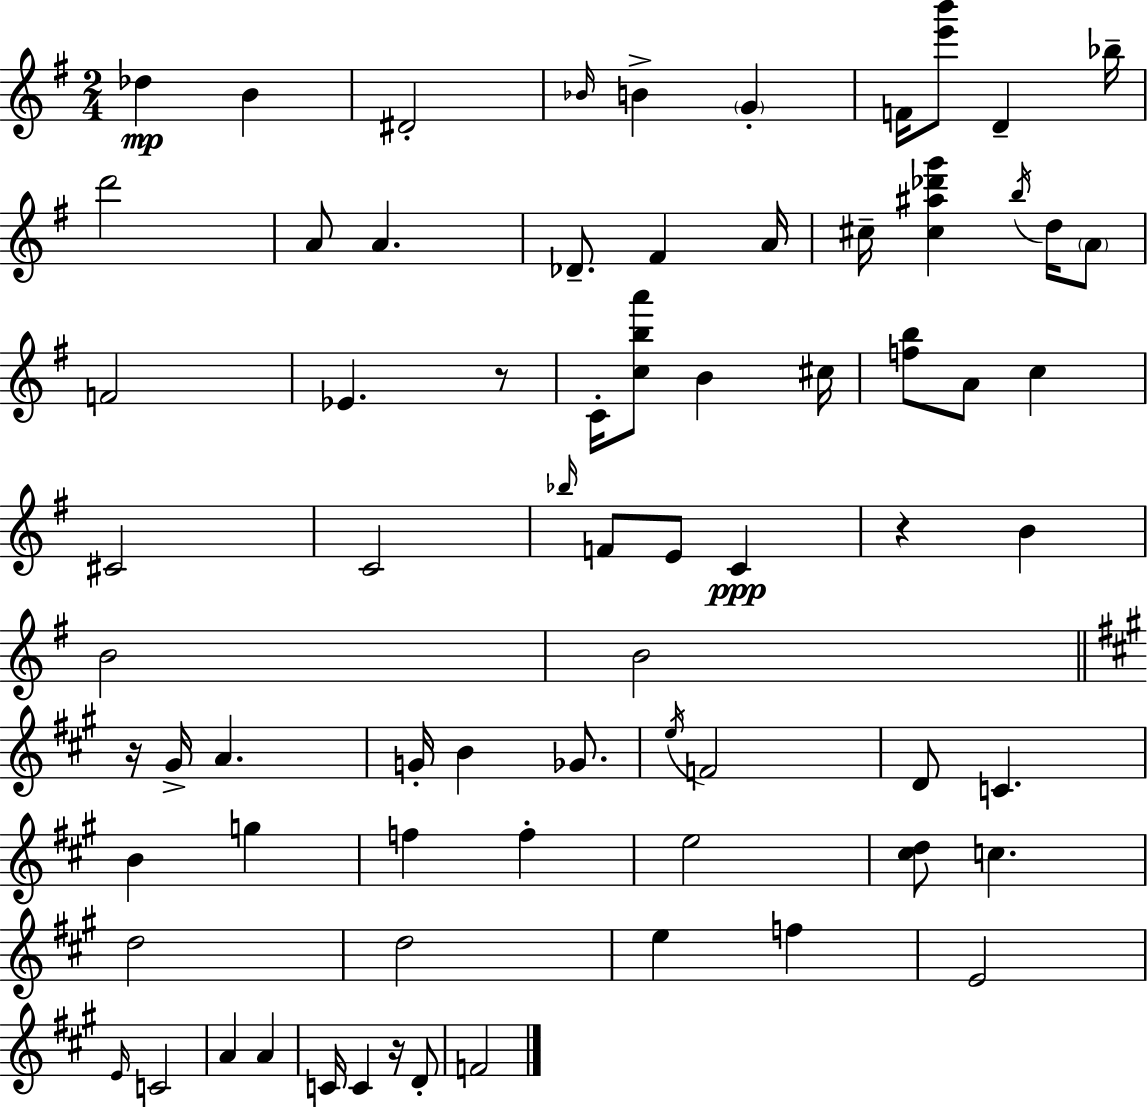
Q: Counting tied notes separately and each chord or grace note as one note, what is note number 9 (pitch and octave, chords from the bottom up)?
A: D4